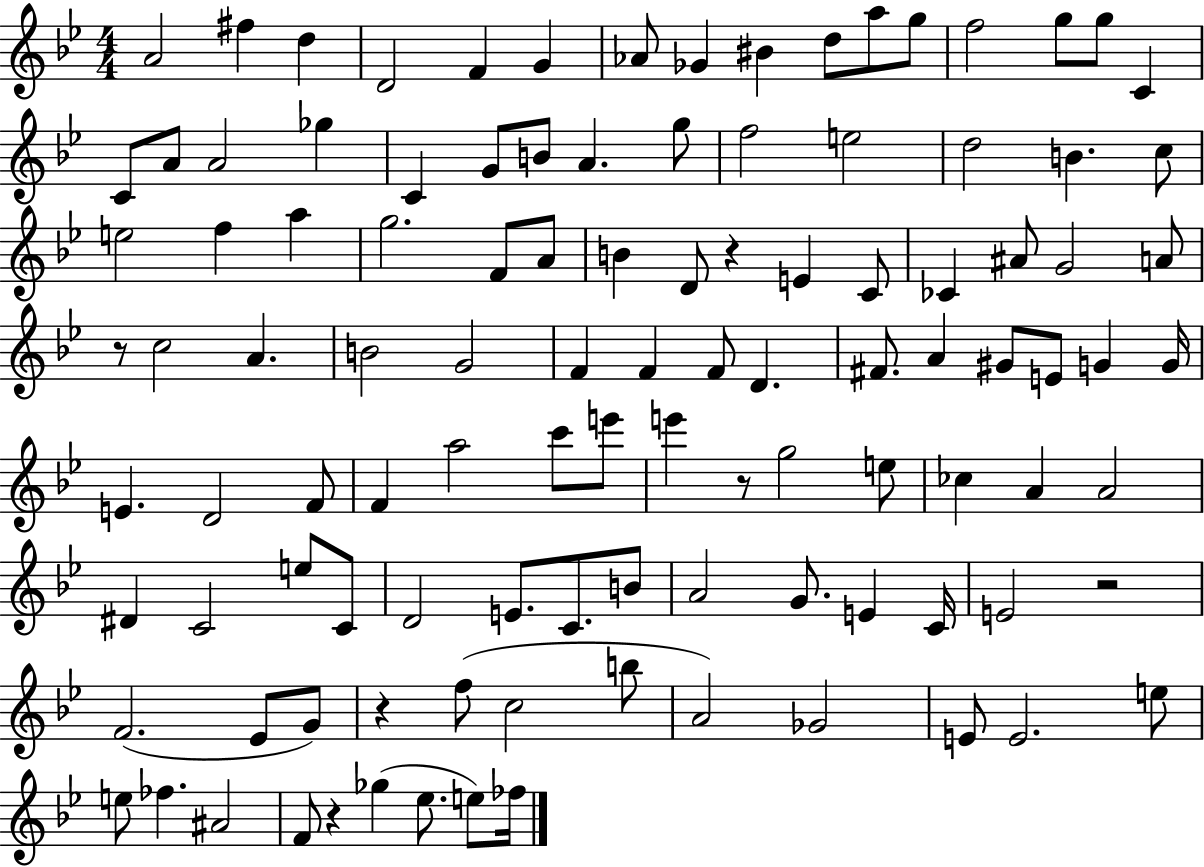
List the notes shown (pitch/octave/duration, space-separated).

A4/h F#5/q D5/q D4/h F4/q G4/q Ab4/e Gb4/q B#4/q D5/e A5/e G5/e F5/h G5/e G5/e C4/q C4/e A4/e A4/h Gb5/q C4/q G4/e B4/e A4/q. G5/e F5/h E5/h D5/h B4/q. C5/e E5/h F5/q A5/q G5/h. F4/e A4/e B4/q D4/e R/q E4/q C4/e Cb4/q A#4/e G4/h A4/e R/e C5/h A4/q. B4/h G4/h F4/q F4/q F4/e D4/q. F#4/e. A4/q G#4/e E4/e G4/q G4/s E4/q. D4/h F4/e F4/q A5/h C6/e E6/e E6/q R/e G5/h E5/e Cb5/q A4/q A4/h D#4/q C4/h E5/e C4/e D4/h E4/e. C4/e. B4/e A4/h G4/e. E4/q C4/s E4/h R/h F4/h. Eb4/e G4/e R/q F5/e C5/h B5/e A4/h Gb4/h E4/e E4/h. E5/e E5/e Fb5/q. A#4/h F4/e R/q Gb5/q Eb5/e. E5/e Fb5/s